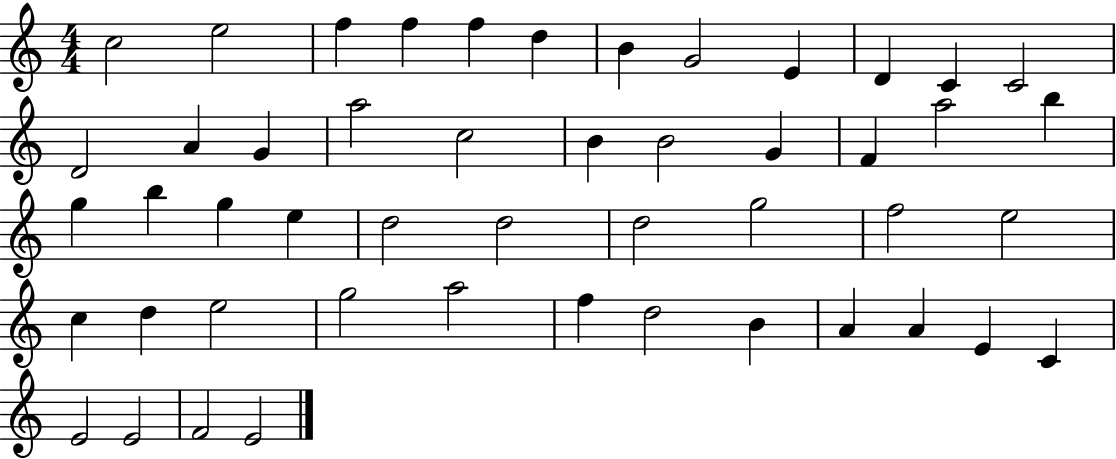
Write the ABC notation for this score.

X:1
T:
M:4/4
L:1/8
K:C
c4 e4 | f2 f2 f2 d2 | B2 G4 E2 | D2 C2 C4 |
D4 A2 G2 | a4 c4 | B2 B4 G2 | F2 a4 b2 |
g2 b2 g2 e2 | d4 d4 | d4 g4 | f4 e4 |
c2 d2 e4 | g4 a4 | f2 d4 B2 | A2 A2 E2 C2 |
E4 E4 | F4 E4 |]